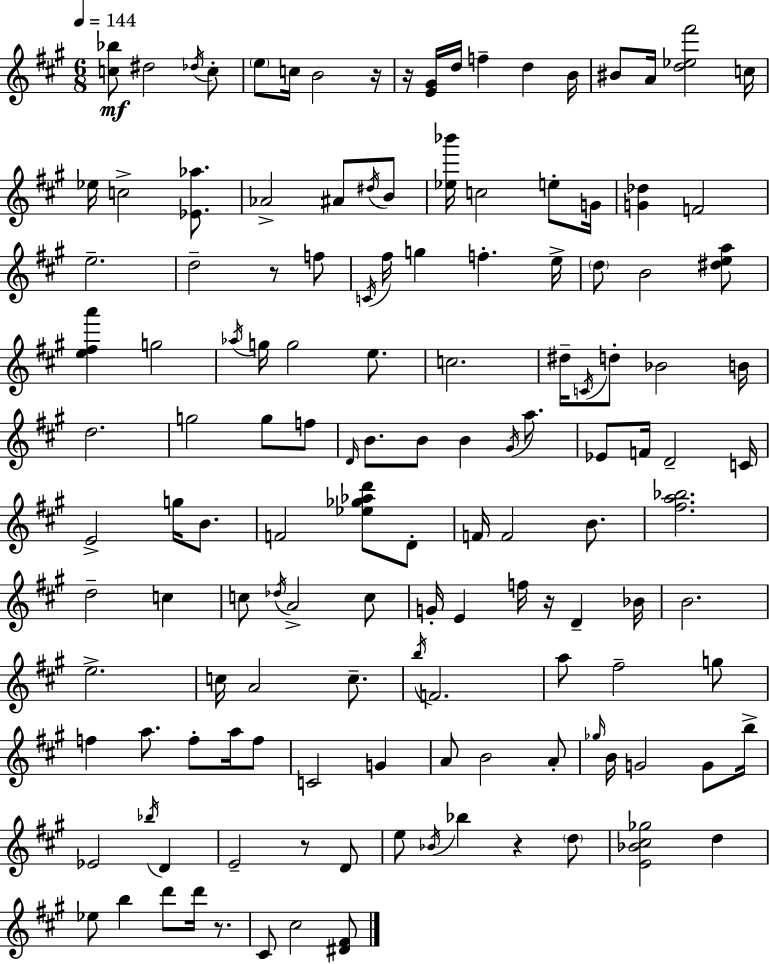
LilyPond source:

{
  \clef treble
  \numericTimeSignature
  \time 6/8
  \key a \major
  \tempo 4 = 144
  <c'' bes''>8\mf dis''2 \acciaccatura { des''16 } c''8-. | \parenthesize e''8 c''16 b'2 r16 | r16 <e' gis'>16 d''16 f''4-- d''4 b'16 | bis'8 a'16 <d'' ees'' fis'''>2 c''16 | \break ees''16 c''2-> <ees' aes''>8. | aes'2-> ais'8 \acciaccatura { dis''16 } b'8 | <ees'' bes'''>16 c''2 e''8-. g'16 | <g' des''>4 f'2 | \break e''2.-- | d''2-- r8 f''8 | \acciaccatura { c'16 } fis''16 g''4 f''4.-. e''16-> | \parenthesize d''8 b'2 <dis'' e'' a''>8 | \break <e'' fis'' a'''>4 g''2 | \acciaccatura { aes''16 } g''16 g''2 e''8. | c''2. | dis''16-- \acciaccatura { c'16 } d''8-. bes'2 b'16 | \break d''2. | g''2 g''8 f''8 | \grace { d'16 } b'8. b'8 b'4 \acciaccatura { gis'16 } a''8. | ees'8 f'16 d'2-- c'16 | \break e'2-> g''16 b'8. | f'2 <ees'' ges'' aes'' d'''>8 d'8-. | f'16 f'2 b'8. | <fis'' a'' bes''>2. | \break d''2-- c''4 | c''8 \acciaccatura { des''16 } a'2-> c''8 | g'16-. e'4 f''16 r16 d'4-- bes'16 | b'2. | \break e''2.-> | c''16 a'2 c''8.-- | \acciaccatura { b''16 } f'2. | a''8 fis''2-- g''8 | \break f''4 a''8. f''8-. a''16 f''8 | c'2 g'4 | a'8 b'2 a'8-. | \grace { ges''16 } b'16 g'2 g'8 b''16-> | \break ees'2 \acciaccatura { bes''16 } d'4 | e'2-- r8 d'8 | e''8 \acciaccatura { bes'16 } bes''4 r4 \parenthesize d''8 | <e' bes' cis'' ges''>2 d''4 | \break ees''8 b''4 d'''8 d'''16 r8. | cis'8 cis''2 <dis' fis'>8 | \bar "|."
}